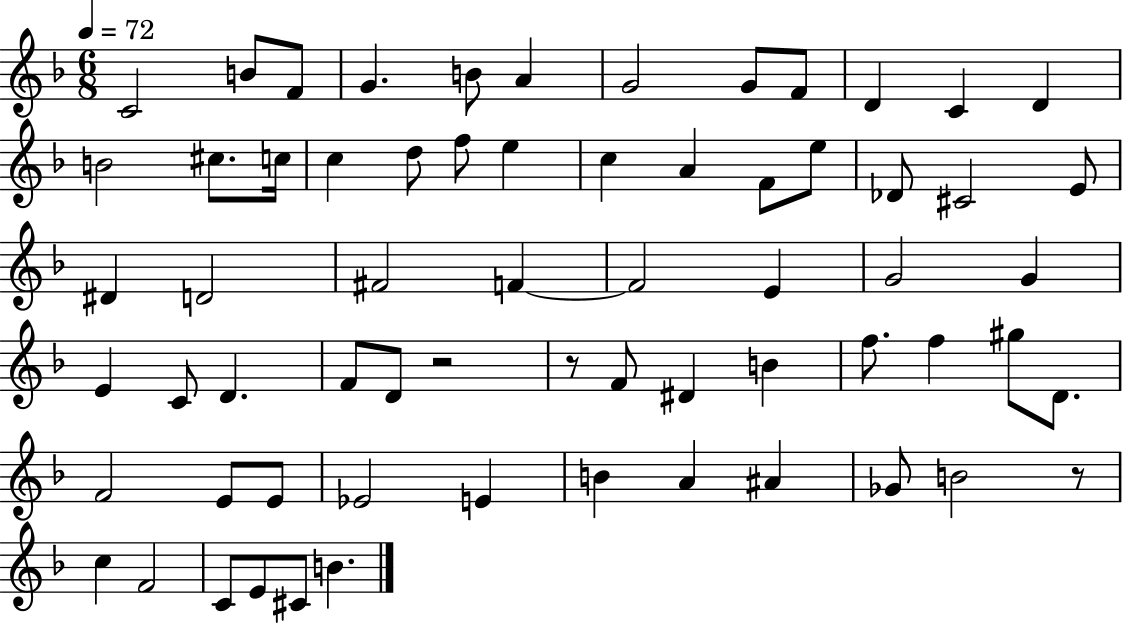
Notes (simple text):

C4/h B4/e F4/e G4/q. B4/e A4/q G4/h G4/e F4/e D4/q C4/q D4/q B4/h C#5/e. C5/s C5/q D5/e F5/e E5/q C5/q A4/q F4/e E5/e Db4/e C#4/h E4/e D#4/q D4/h F#4/h F4/q F4/h E4/q G4/h G4/q E4/q C4/e D4/q. F4/e D4/e R/h R/e F4/e D#4/q B4/q F5/e. F5/q G#5/e D4/e. F4/h E4/e E4/e Eb4/h E4/q B4/q A4/q A#4/q Gb4/e B4/h R/e C5/q F4/h C4/e E4/e C#4/e B4/q.